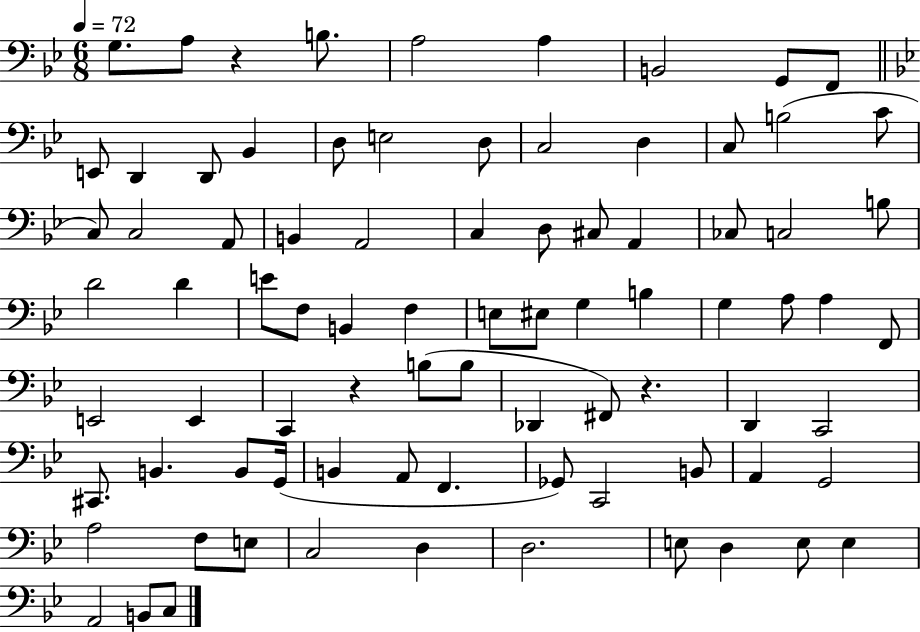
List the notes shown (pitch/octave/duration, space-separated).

G3/e. A3/e R/q B3/e. A3/h A3/q B2/h G2/e F2/e E2/e D2/q D2/e Bb2/q D3/e E3/h D3/e C3/h D3/q C3/e B3/h C4/e C3/e C3/h A2/e B2/q A2/h C3/q D3/e C#3/e A2/q Cb3/e C3/h B3/e D4/h D4/q E4/e F3/e B2/q F3/q E3/e E#3/e G3/q B3/q G3/q A3/e A3/q F2/e E2/h E2/q C2/q R/q B3/e B3/e Db2/q F#2/e R/q. D2/q C2/h C#2/e. B2/q. B2/e G2/s B2/q A2/e F2/q. Gb2/e C2/h B2/e A2/q G2/h A3/h F3/e E3/e C3/h D3/q D3/h. E3/e D3/q E3/e E3/q A2/h B2/e C3/e